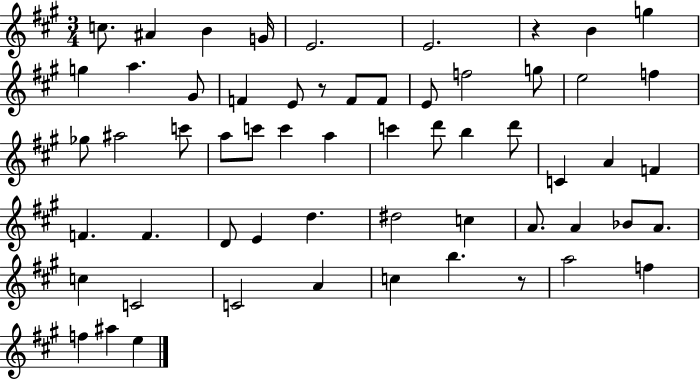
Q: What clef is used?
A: treble